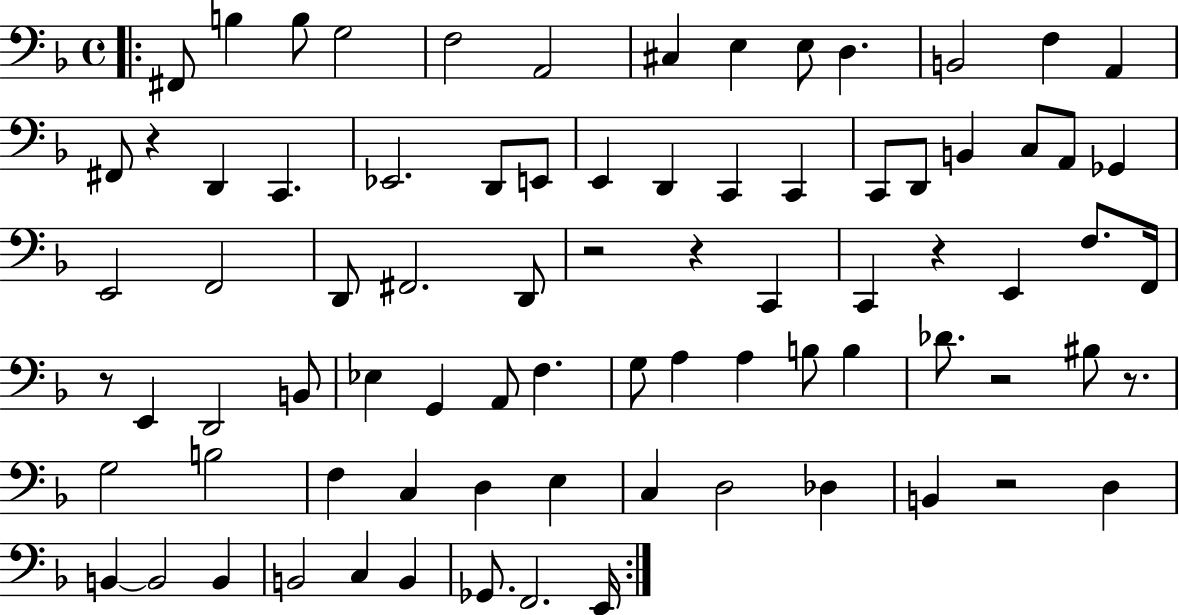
F#2/e B3/q B3/e G3/h F3/h A2/h C#3/q E3/q E3/e D3/q. B2/h F3/q A2/q F#2/e R/q D2/q C2/q. Eb2/h. D2/e E2/e E2/q D2/q C2/q C2/q C2/e D2/e B2/q C3/e A2/e Gb2/q E2/h F2/h D2/e F#2/h. D2/e R/h R/q C2/q C2/q R/q E2/q F3/e. F2/s R/e E2/q D2/h B2/e Eb3/q G2/q A2/e F3/q. G3/e A3/q A3/q B3/e B3/q Db4/e. R/h B#3/e R/e. G3/h B3/h F3/q C3/q D3/q E3/q C3/q D3/h Db3/q B2/q R/h D3/q B2/q B2/h B2/q B2/h C3/q B2/q Gb2/e. F2/h. E2/s